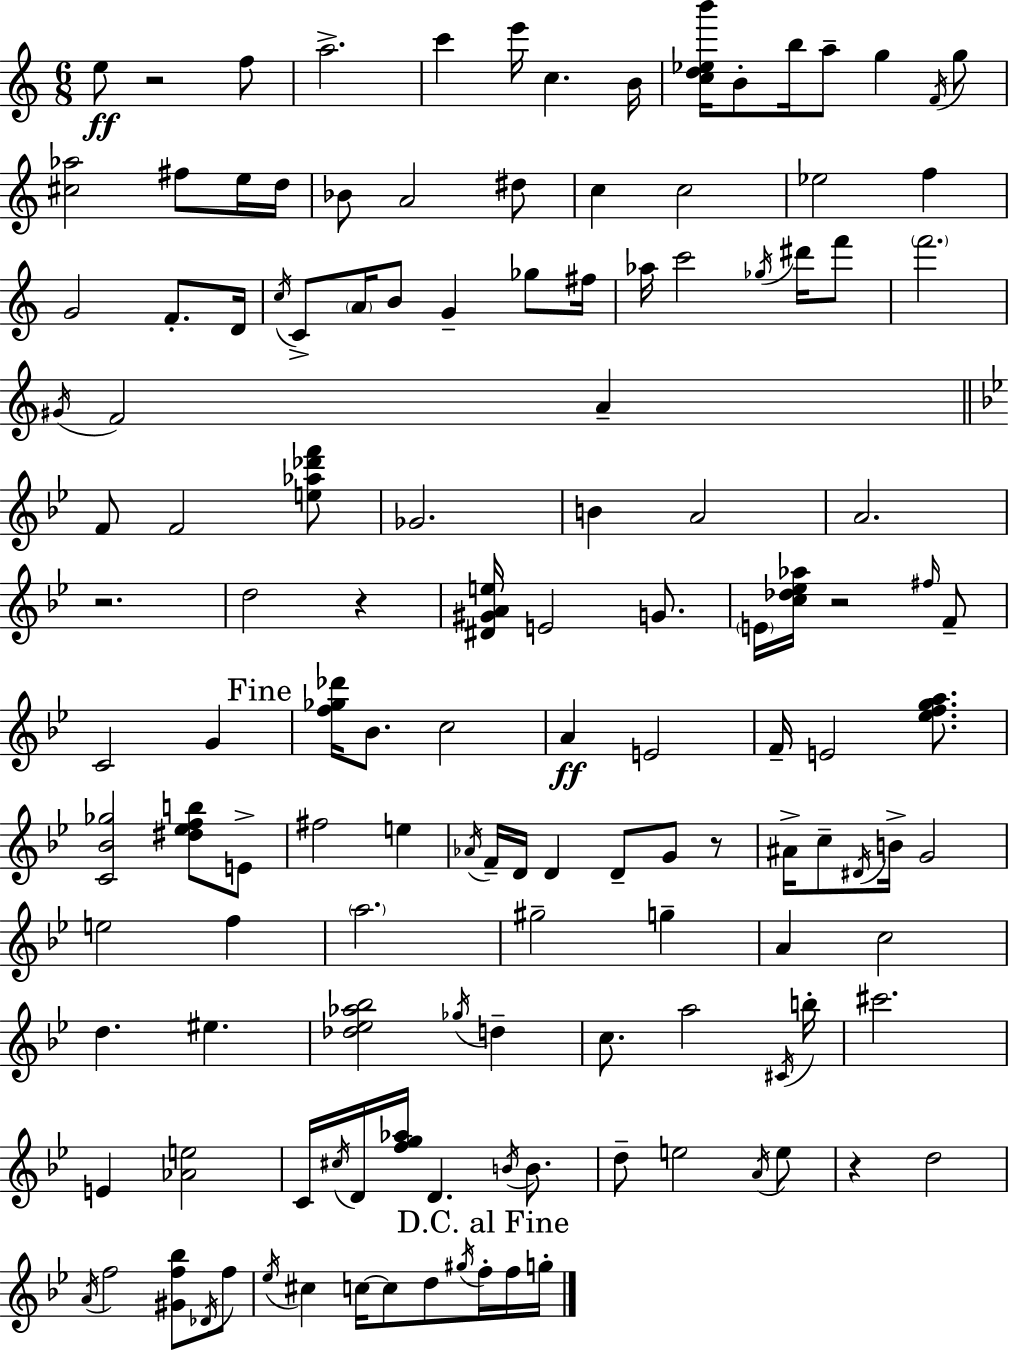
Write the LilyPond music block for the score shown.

{
  \clef treble
  \numericTimeSignature
  \time 6/8
  \key a \minor
  e''8\ff r2 f''8 | a''2.-> | c'''4 e'''16 c''4. b'16 | <c'' d'' ees'' b'''>16 b'8-. b''16 a''8-- g''4 \acciaccatura { f'16 } g''8 | \break <cis'' aes''>2 fis''8 e''16 d''16 | bes'8 a'2 dis''8 | c''4 c''2 | ees''2 f''4 | \break g'2 f'8.-. d'16 | \acciaccatura { c''16 } c'8-> \parenthesize a'16 b'8 g'4-- ges''8 fis''16 | aes''16 c'''2 \acciaccatura { ges''16 } dis'''16 f'''8 | \parenthesize f'''2. | \break \acciaccatura { gis'16 } f'2 a'4-- | \bar "||" \break \key bes \major f'8 f'2 <e'' aes'' des''' f'''>8 | ges'2. | b'4 a'2 | a'2. | \break r2. | d''2 r4 | <dis' gis' a' e''>16 e'2 g'8. | \parenthesize e'16 <c'' des'' ees'' aes''>16 r2 \grace { fis''16 } f'8-- | \break c'2 g'4 | \once \override Score.RehearsalMark.break-visibility = #begin-of-line-invisible \once \override Score.RehearsalMark.self-alignment-X = #RIGHT \mark "Fine" <f'' ges'' des'''>16 bes'8. c''2 | a'4\ff e'2 | f'16-- e'2 <ees'' f'' g'' a''>8. | \break <c' bes' ges''>2 <dis'' ees'' f'' b''>8 e'8-> | fis''2 e''4 | \acciaccatura { aes'16 } f'16-- d'16 d'4 d'8-- g'8 r8 | ais'16-> c''8-- \acciaccatura { dis'16 } b'16-> g'2 | \break e''2 f''4 | \parenthesize a''2. | gis''2-- g''4-- | a'4 c''2 | \break d''4. eis''4. | <des'' ees'' aes'' bes''>2 \acciaccatura { ges''16 } d''4-- | c''8. a''2 \acciaccatura { cis'16 } b''16-. | cis'''2. | \break e'4 <aes' e''>2 | c'16 \acciaccatura { cis''16 } d'16 <f'' g'' aes''>16 d'4. \acciaccatura { b'16 } b'8. | d''8-- e''2 \acciaccatura { a'16 } e''8 | r4 d''2 | \break \acciaccatura { a'16 } f''2 <gis' f'' bes''>8 \acciaccatura { des'16 } f''8 | \acciaccatura { ees''16 } cis''4 c''16~ c''8 d''8 \acciaccatura { gis''16 } f''16-. f''16 g''16-. | \once \override Score.RehearsalMark.break-visibility = #begin-of-line-invisible \once \override Score.RehearsalMark.self-alignment-X = #RIGHT \mark "D.C. al Fine" \bar "|."
}